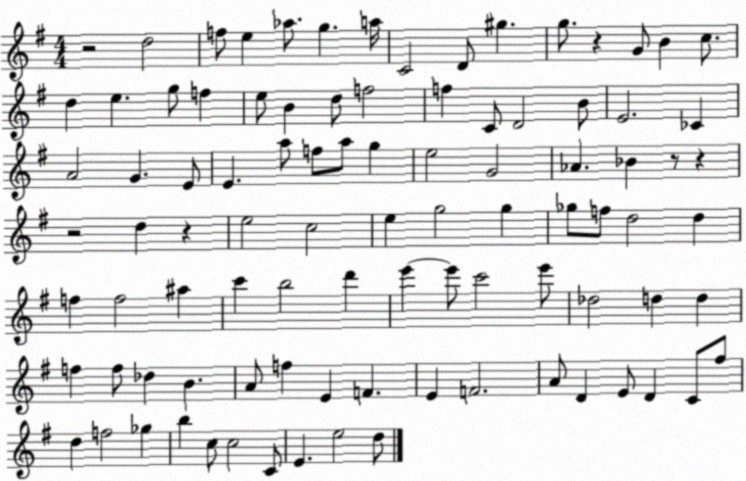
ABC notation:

X:1
T:
M:4/4
L:1/8
K:G
z4 d4 | =f e2 _a3/2 g3 =a/2 | C4 D ^g3 | g3/2 z2 G B2 c3/2 |
d2 e3 g =f2 | e B2 d =f4 | =f2 C D4 B | E6 _C2 |
A4 G3 E | E3 a =f a g2 | e4 G4 | _A3 _B2 z z2 |
z4 d2 z2 | e4 c4 | e2 g4 g2 | _g =f d4 d2 |
=f2 =f4 ^a2 | c'2 b4 d'2 | e'2- e' c'4 e' | _d4 =d2 =d2 |
=f2 =f _d2 B3 | A =f2 E2 =F3 | E2 =F6 | A D2 E D2 C f |
d2 =f4 _g2 | b2 c c4 C | E3 e4 d |]